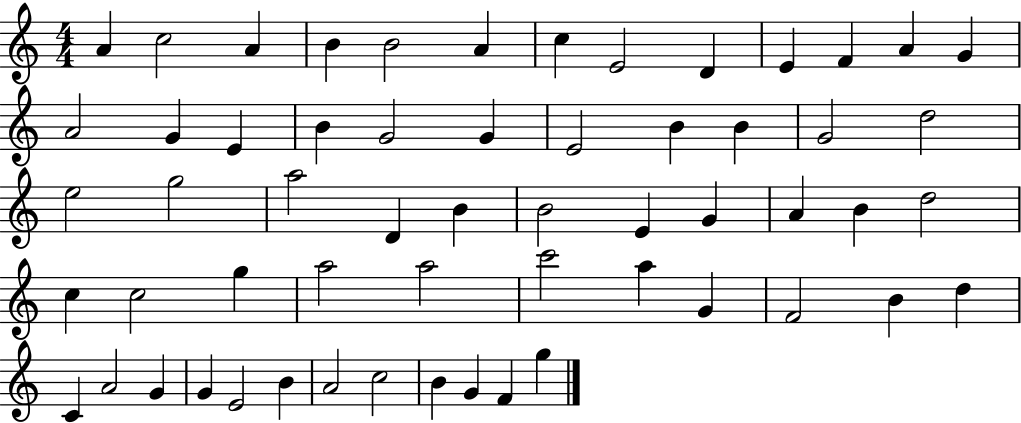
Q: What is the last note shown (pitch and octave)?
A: G5